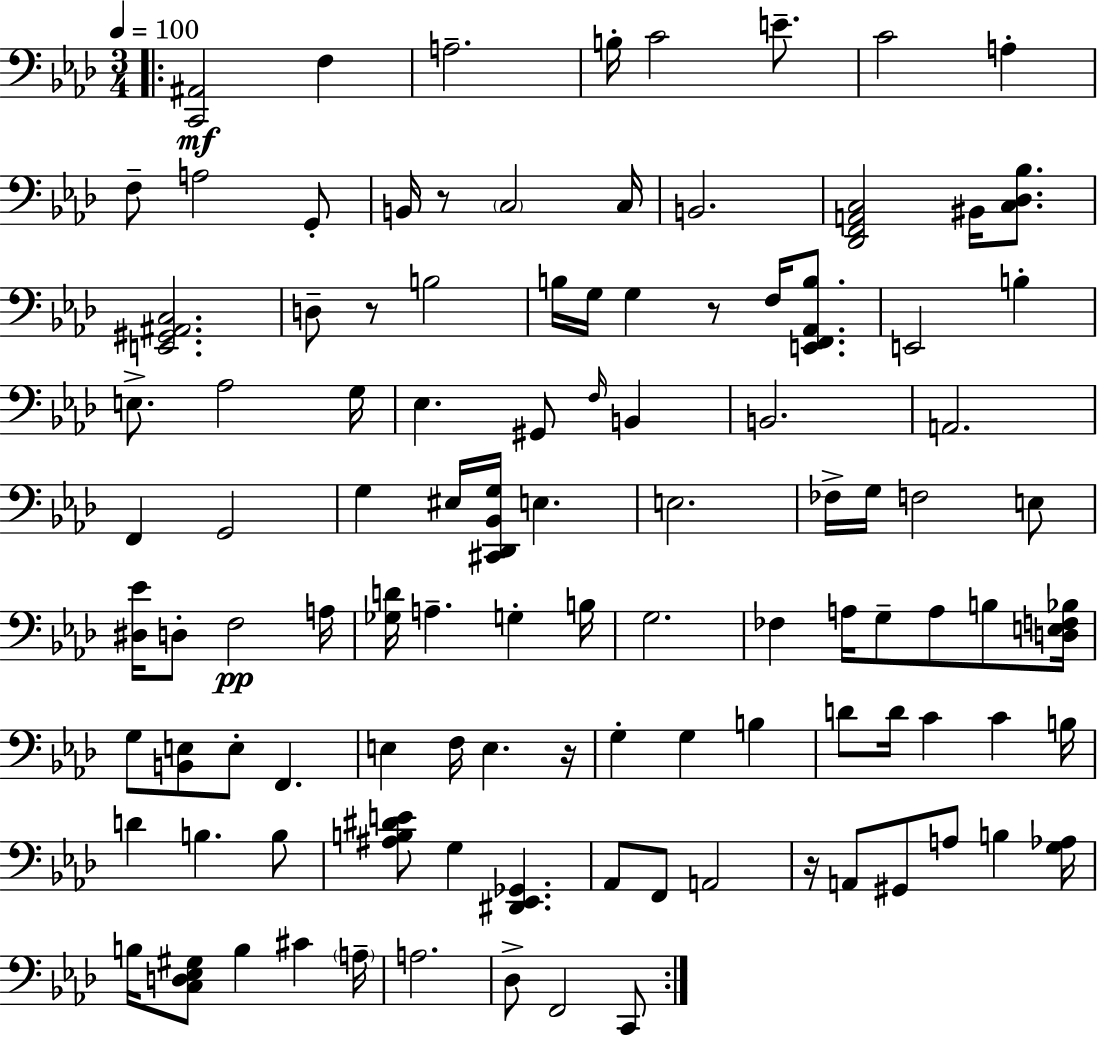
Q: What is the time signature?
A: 3/4